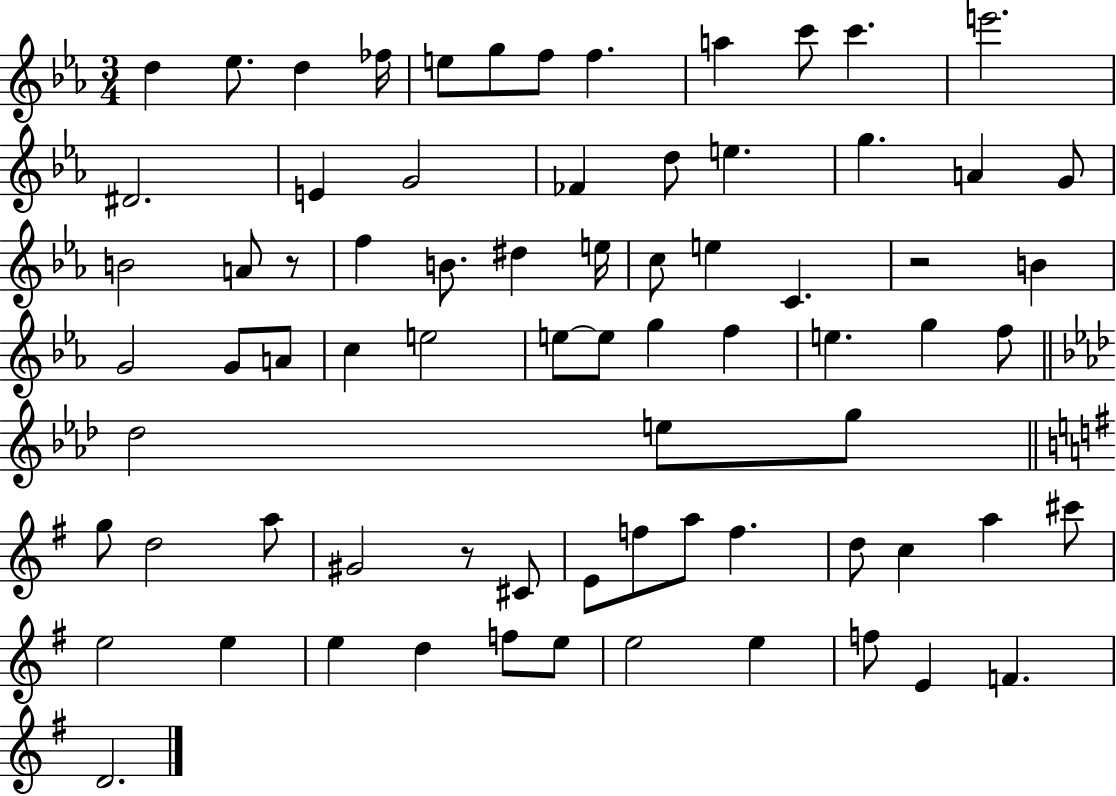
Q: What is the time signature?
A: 3/4